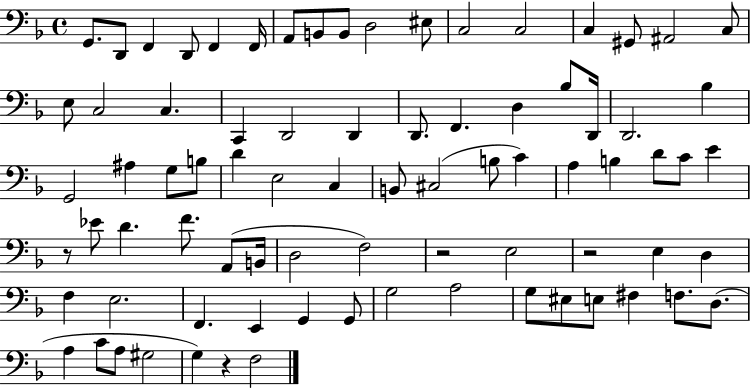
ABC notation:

X:1
T:
M:C
L:1/8
K:F clef=bass
G,,3/2 D,, F,,2 D,, F,,2 F,,/2 | A,, =B,, =B,, D,4 ^E, | C,4 C,4 | C,2 ^G,, ^A,,4 C, |
E, C,4 C,3 | C,,2 D,,4 D,,2 | D,,3/2 F,,3 D,2 B, D,,/2 | D,,6 B,2 |
G,,4 ^A,2 G, =B, | D2 E,4 C,2 | =B,, (^C,4 =B, =C2) | A,2 =B,2 D C E2 |
z _E D3 F3/2 (A,, =B,,/2 | D,4 F,4) | z4 E,4 | z4 E,2 D,2 |
F,2 E,6 | F,,3 E,,2 G,,2 G,, | G,4 A,4 | G, ^E, =E, ^F,2 =F,3/2 (D,3/2 |
A,2 C A, ^G,4 | G,2) z2 F,4 |]